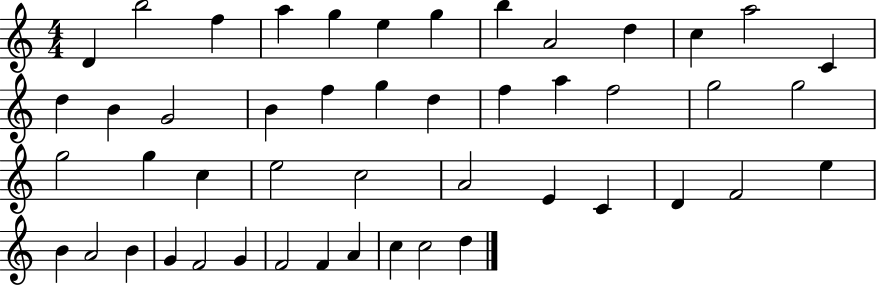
D4/q B5/h F5/q A5/q G5/q E5/q G5/q B5/q A4/h D5/q C5/q A5/h C4/q D5/q B4/q G4/h B4/q F5/q G5/q D5/q F5/q A5/q F5/h G5/h G5/h G5/h G5/q C5/q E5/h C5/h A4/h E4/q C4/q D4/q F4/h E5/q B4/q A4/h B4/q G4/q F4/h G4/q F4/h F4/q A4/q C5/q C5/h D5/q